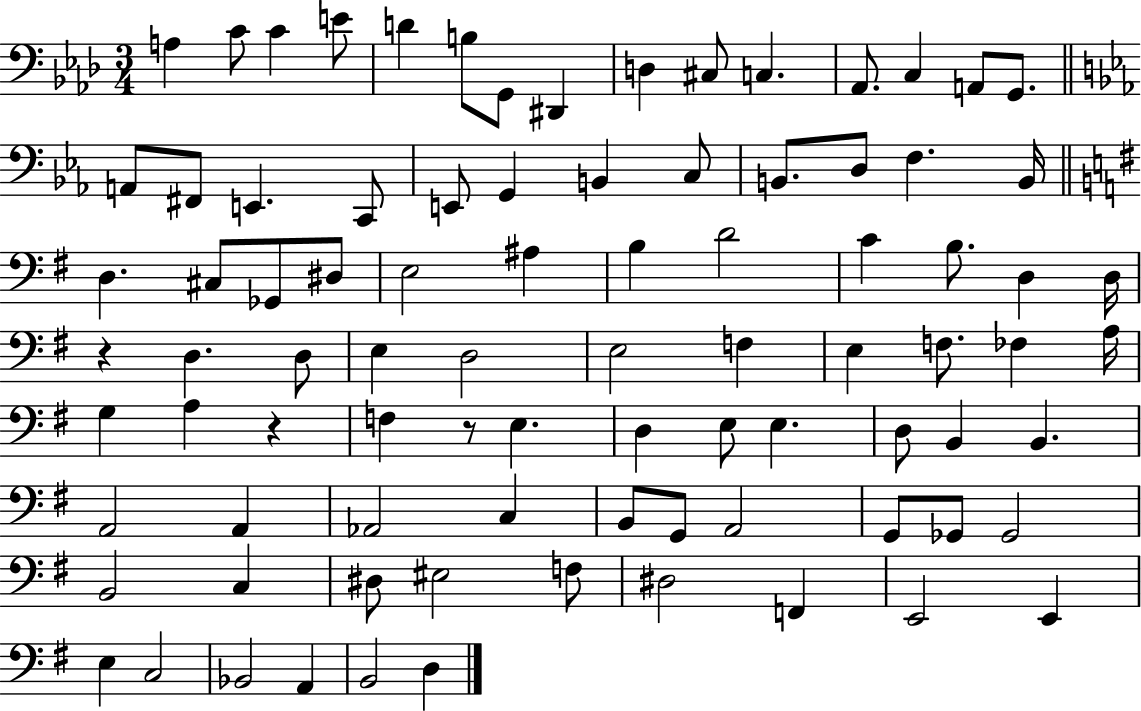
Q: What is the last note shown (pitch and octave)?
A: D3